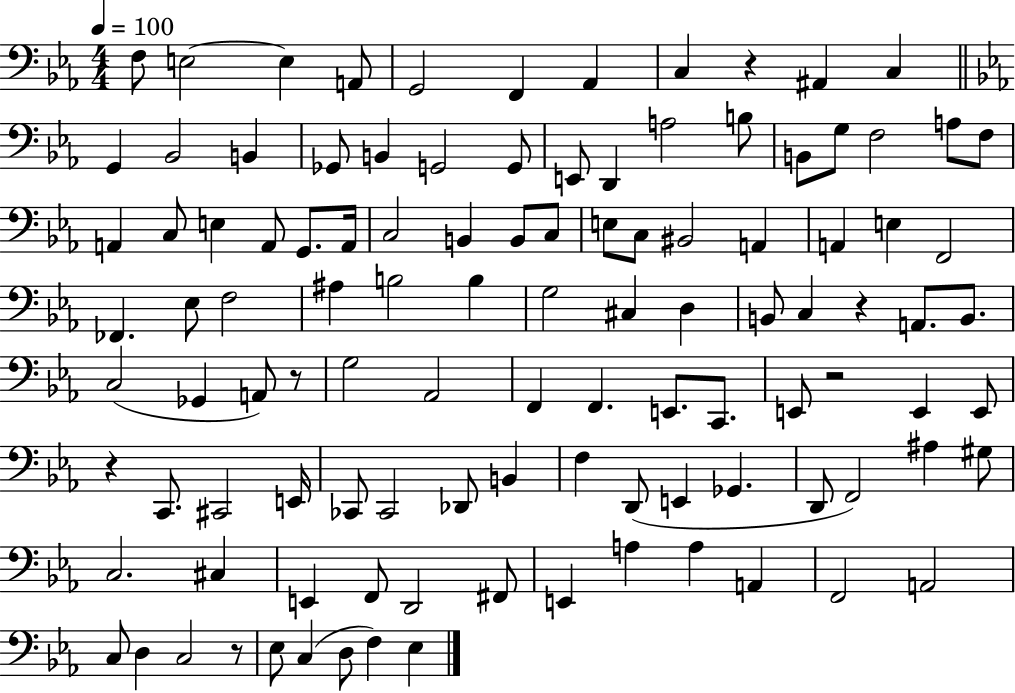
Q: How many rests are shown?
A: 6